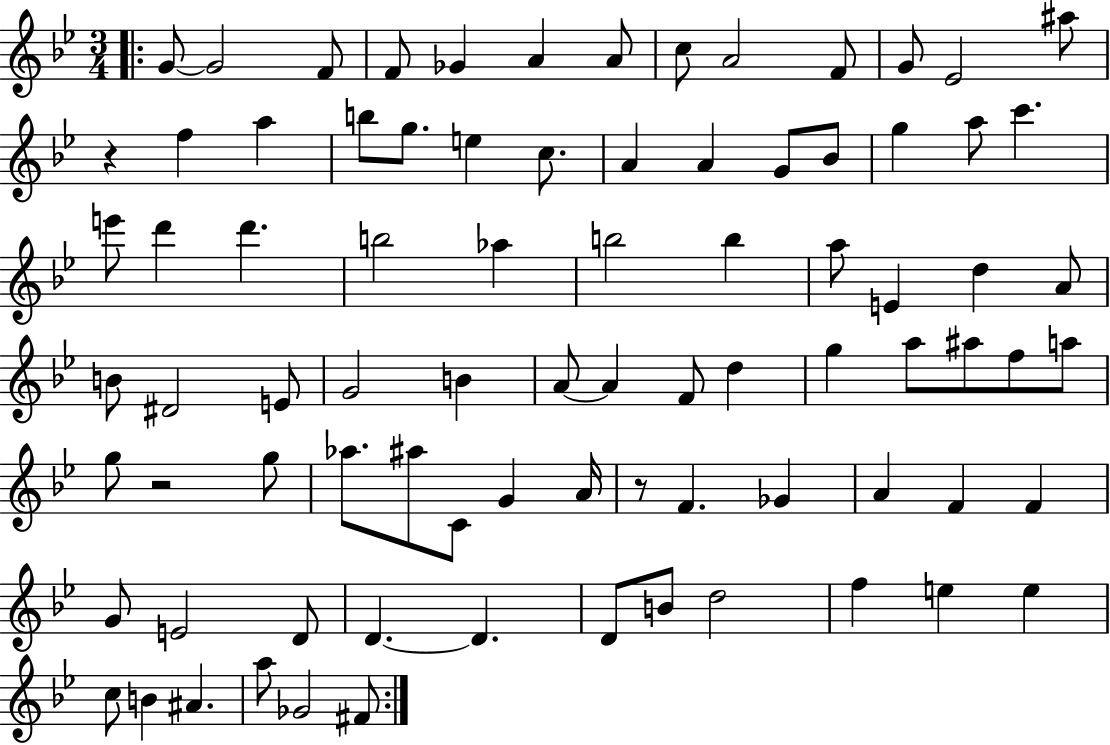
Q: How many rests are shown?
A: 3